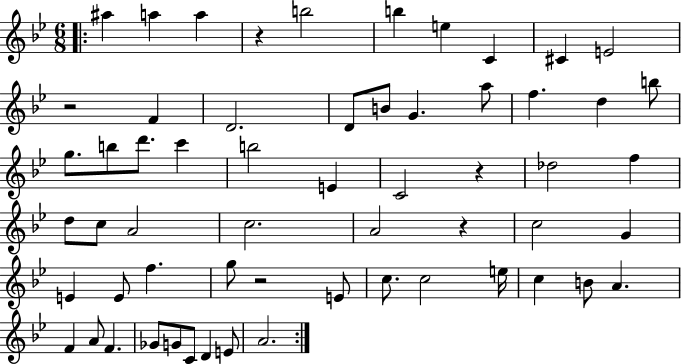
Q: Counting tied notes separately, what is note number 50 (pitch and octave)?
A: G4